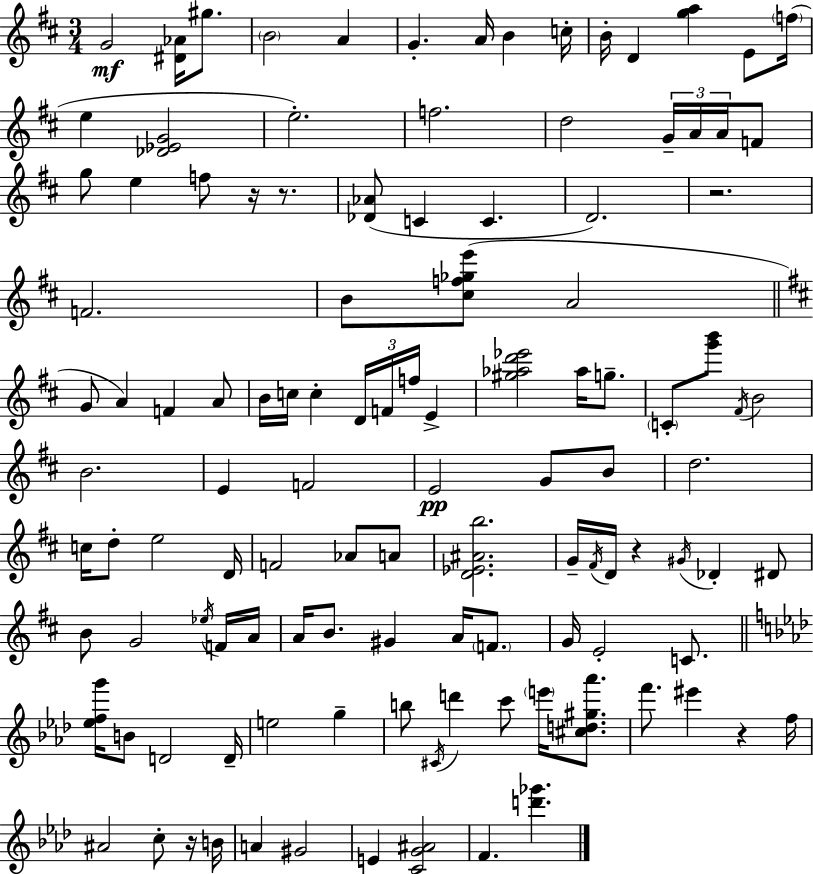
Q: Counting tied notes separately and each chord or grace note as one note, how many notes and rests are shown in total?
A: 116